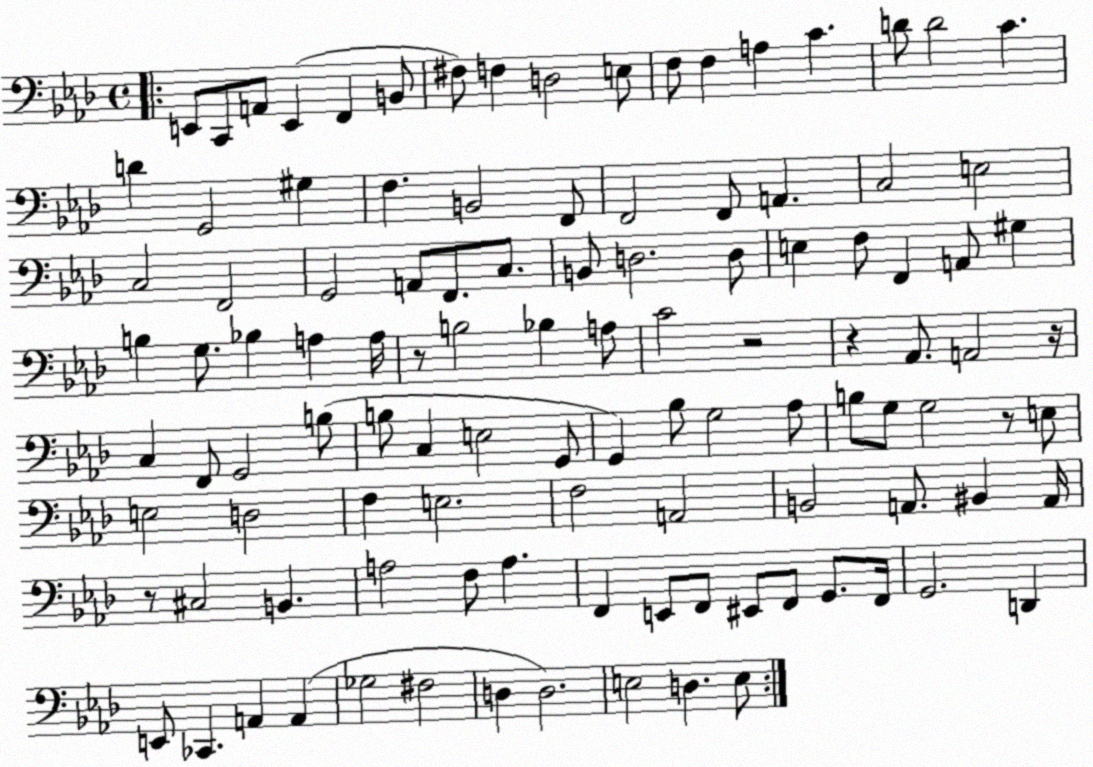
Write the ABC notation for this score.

X:1
T:
M:C
L:1/8
K:Ab clef=bass
|: =E,, C,, =A,, (=E,,2 F,,2 =B,, | ^F,) =F,2 =D,4 =E, | F, F,2 =A,2 C3 | =D =D4 C3 |
=D2 G,,4 ^G,2 | F,3 =B,,4 F,, | F,,4 F,, =A,,3 | C,4 =E,4 |
C,4 F,,4 | G,,4 =A,, F,,3/2 C,3/2 | =B,, =D,6 =D, | =E,2 F, F,,2 =A,, ^G,2 |
=B,2 G,3/2 _B,2 =A,2 =A,/2 | z =B,4 _B,2 =A, | C4 z4 | z2 A,,3/2 =A,,4 z/2 |
C,2 F,, G,,4 (=B, | =B, C,2 =E,4 G,, | G,,2) B, G,4 A, | =B, G, G,4 z =E, |
=E,4 =D,4 | F,2 =E,6 | F,4 =A,,4 | =B,,4 =A,,3/2 ^B,,2 =A,,/2 |
z ^C,4 =B,,3 | =A,4 F, =A,3 | F,,2 =E,, F,, ^E,, F,, G,,3/2 F,,/2 | G,,6 =D,,2 |
=E,, _C,,3 =A,,2 (=A,,2 | _G,4 ^F,4 | =D,2 =D,6) | =E,4 =D,3 =E, :|